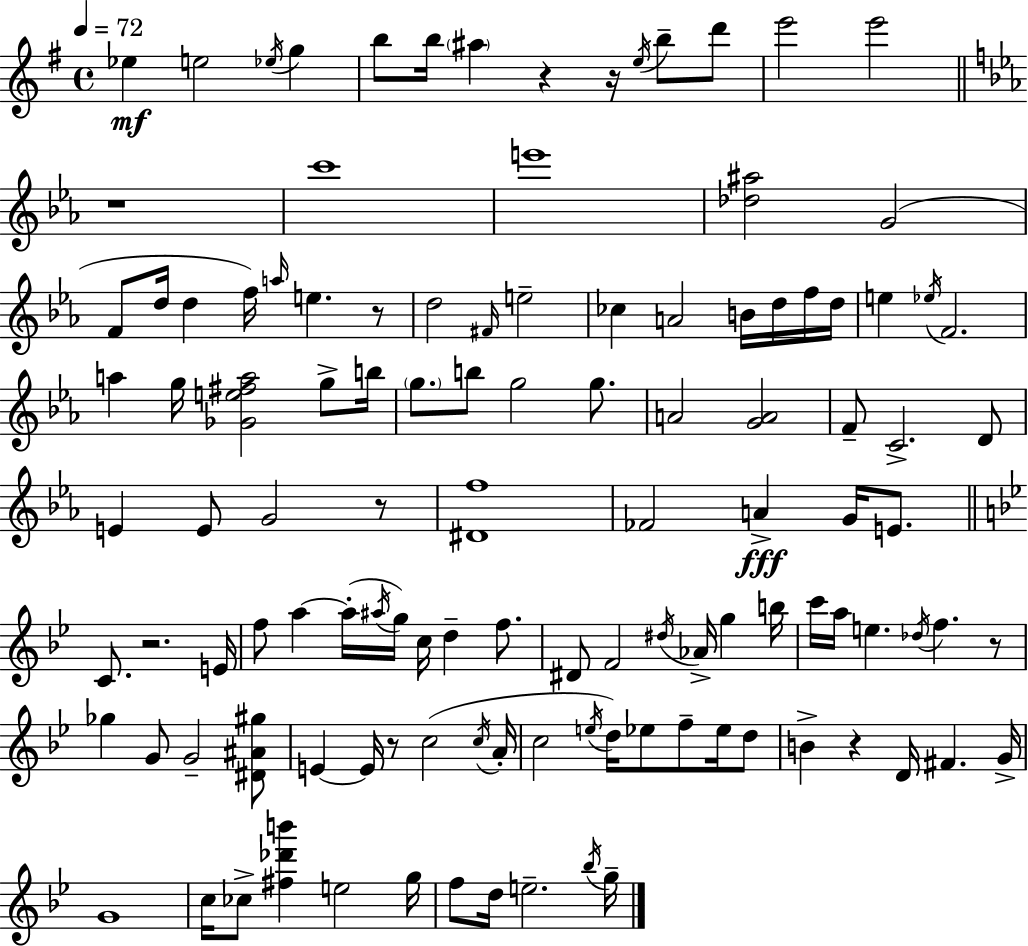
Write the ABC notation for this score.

X:1
T:
M:C
L:1/8
Q:1/4=72
K:Em
!mf!_e2 =e4 {/_e/2} g2 | b b/2 ^a2 z2 z/2 {/e/2} !tenuto!b d' | e'4 e'4 ||
K:Eb
z8 | c'8 | =e'8 | [_d^a]4 (G4 |
F d/2 d2 f/2) {=a/2} =e3 z | d4 {^F/2} !tenuto!=e4 | _c2 =A4 =B/2 d/2 f/2 d/2 | =e2 {/_e/2} F6 |
=a2 g/2 [_G=e^f=a]4 !accent!=g =b/2 | g3/2 =b g4 g3/2 | =A4 [G=A]4 | !tenuto!F !accent!C6 D |
=E2 =E G4 z | [^Df]8 | _F4 !fff!!accent!=A2 G/2 =E3/2 ||
K:Gm
C3/2 z6 =E/2 | f a2- (.a/2 {/^a/2} g/2) c/2 !tenuto!d2 f3/2 | ^D F4 {/^d/2} !accent!_A/2 g2 =b/2 | c'/2 a/2 =e3 {/_d/2} f3 z |
_g2 =G !tenuto!=G4 [^D^A^g] | =E2- =E/2 z (c4 {/c/2} .A/2 | c4 {/=e/2} d/2) _e !tenuto!f _e/2 d | !accent!=B2 z2 D/2 ^F3 !accent!G/2 |
G8 | c/2 !accent!_c [^f_d'=b']2 =e4 g/2 | f d/2 !tenuto!=e6 {/b/2} !tenuto!g/2 |]